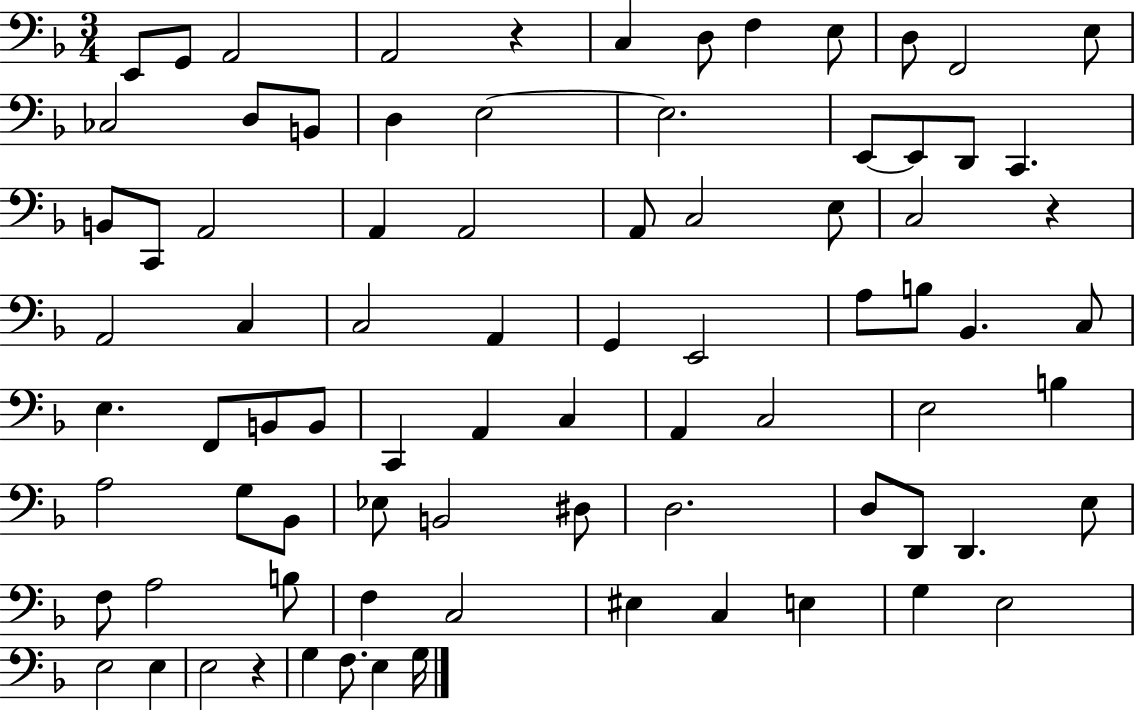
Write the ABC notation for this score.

X:1
T:
M:3/4
L:1/8
K:F clef=bass
E,, G,, A,,4 | A,,4 z2 | C,2 D, F,2 E, | D, F,,4 E, |
_C,4 D, =B,, | D,2 E,4- | E,6 | E,,- E,, D,, C,,3 |
=B,, C,, A,,4 | A,,2 A,,4 | A,, C,4 E, | C,4 z2 |
A,,4 C,2 | C,4 A,,2 | G,,2 E,,4 | A, =B, _B,,3 C, |
E,3 F,, =B,, =B,, | C,,2 A,,2 C,2 | A,,2 C,4 | E,4 =B,2 |
A,4 G, B,, | _E, =B,,4 ^D, | D,6 | D, D,, D,,3 E, |
F, A,4 =B, | F,2 C,4 | ^E,2 C,2 =E,2 | G,2 E,4 |
E,4 E,2 | E,4 z2 | G,2 F,3/2 E,2 G,/2 |]